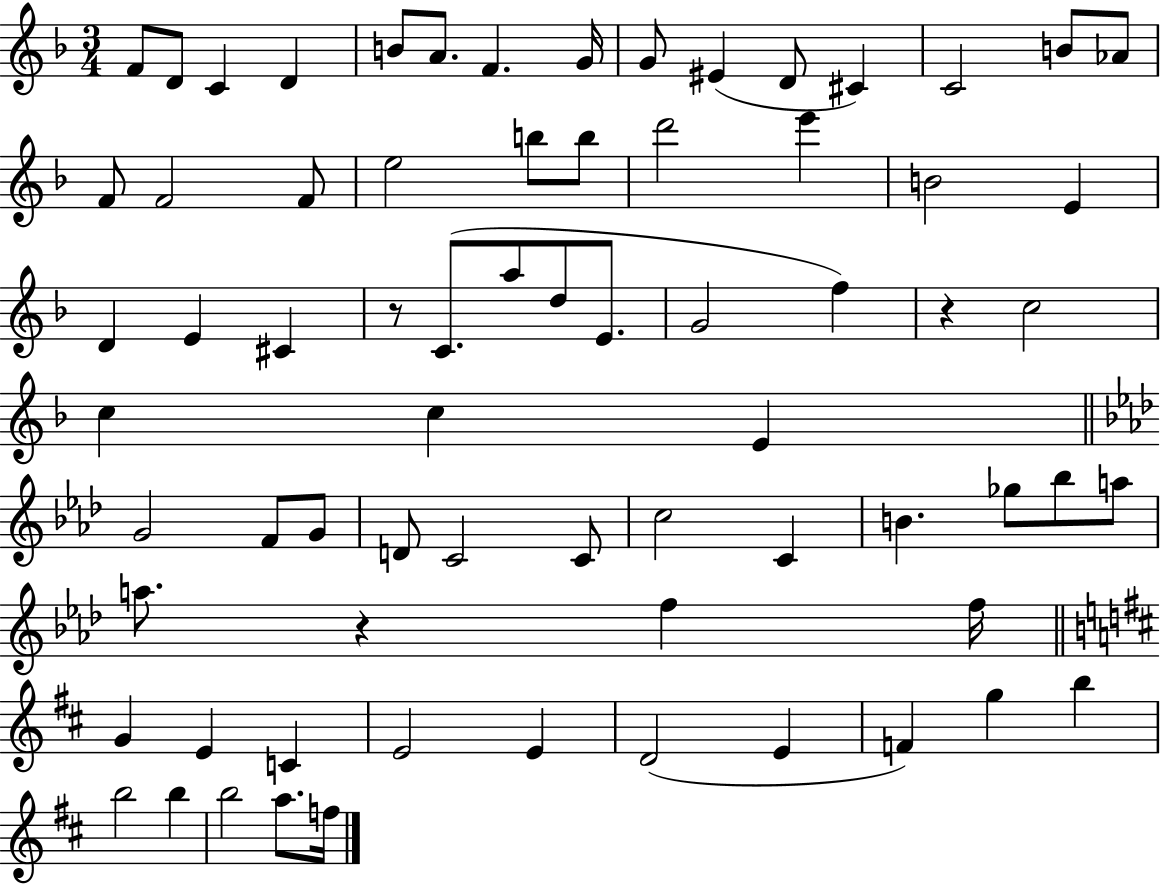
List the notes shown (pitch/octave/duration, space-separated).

F4/e D4/e C4/q D4/q B4/e A4/e. F4/q. G4/s G4/e E#4/q D4/e C#4/q C4/h B4/e Ab4/e F4/e F4/h F4/e E5/h B5/e B5/e D6/h E6/q B4/h E4/q D4/q E4/q C#4/q R/e C4/e. A5/e D5/e E4/e. G4/h F5/q R/q C5/h C5/q C5/q E4/q G4/h F4/e G4/e D4/e C4/h C4/e C5/h C4/q B4/q. Gb5/e Bb5/e A5/e A5/e. R/q F5/q F5/s G4/q E4/q C4/q E4/h E4/q D4/h E4/q F4/q G5/q B5/q B5/h B5/q B5/h A5/e. F5/s